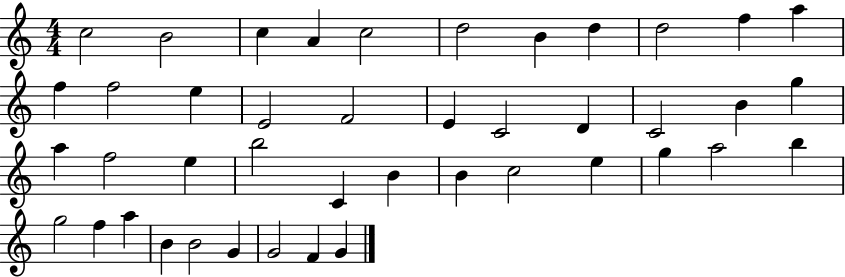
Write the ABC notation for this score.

X:1
T:
M:4/4
L:1/8
K:C
c4 B4 | c2 A2 c4 | d4 B2 d2 | d4 f2 a2 |
f2 f4 e2 | E4 F4 | E2 C4 D2 | C4 B2 g2 |
a2 f4 e2 | b4 C2 B2 | B2 c4 e2 | g2 a4 b2 |
g4 f2 a2 | B2 B4 G2 | G4 F2 G2 |]